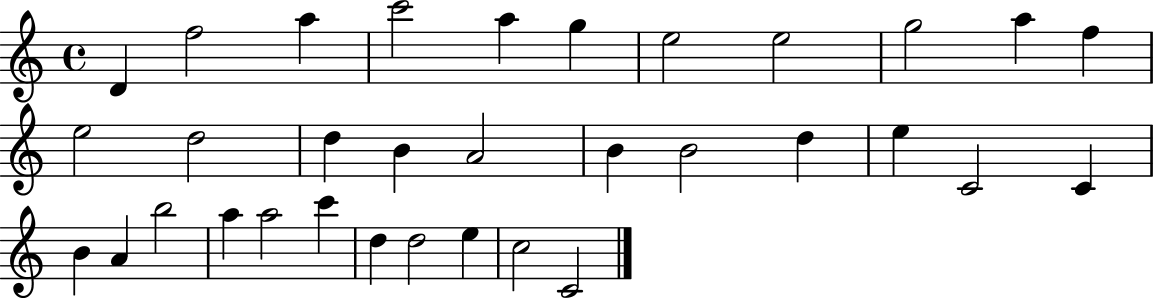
D4/q F5/h A5/q C6/h A5/q G5/q E5/h E5/h G5/h A5/q F5/q E5/h D5/h D5/q B4/q A4/h B4/q B4/h D5/q E5/q C4/h C4/q B4/q A4/q B5/h A5/q A5/h C6/q D5/q D5/h E5/q C5/h C4/h